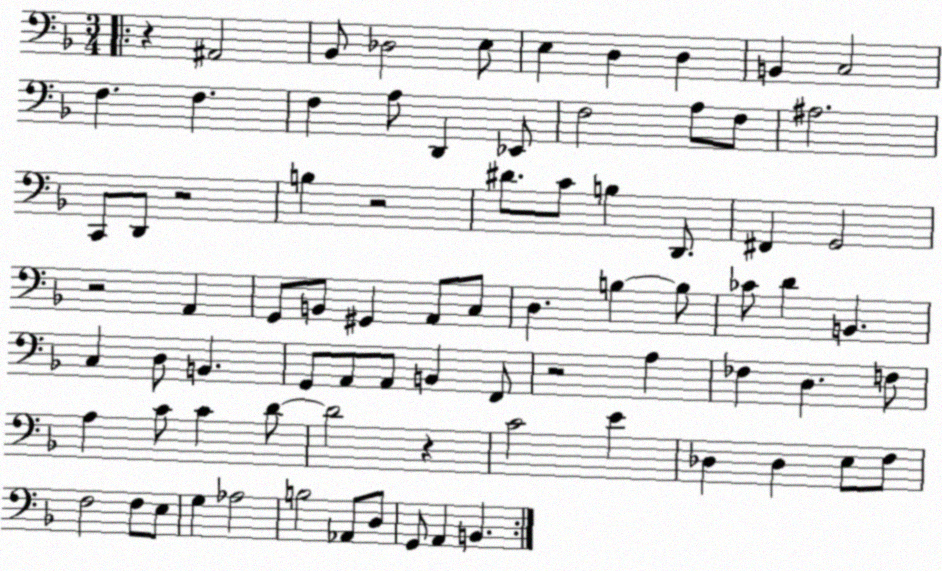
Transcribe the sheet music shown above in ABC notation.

X:1
T:
M:3/4
L:1/8
K:F clef=bass
|: z2 ^A,,4 | B,, _D,4 E, | E,2 D,2 D,2 | =B,,2 C,4 |
F,3 F,3 | F,2 A, D,,2 _E,, | F,4 A, F, | ^A,6 |
C,, D,, z4 | =B,2 z4 | ^D3/2 C =B,2 =D,,3/2 | ^F,,2 G,,4 |
z4 A,,2 | G,, =B,, ^G,,2 A,, C, | D,3 =B,2- =B, | _C D2 =B,,3 |
C,2 D, =B,,3 | G,, A,, A,, =B,,2 F,, | z4 A,2 | _F,2 D,3 =F, |
A,2 C C2 D- | D4 z2 | C4 E2 | _D,2 _D,2 E, F, |
F,4 F, E, | G,2 _A,4 | =B,4 _A,, D, | G,, A,,2 =B,,3 :|